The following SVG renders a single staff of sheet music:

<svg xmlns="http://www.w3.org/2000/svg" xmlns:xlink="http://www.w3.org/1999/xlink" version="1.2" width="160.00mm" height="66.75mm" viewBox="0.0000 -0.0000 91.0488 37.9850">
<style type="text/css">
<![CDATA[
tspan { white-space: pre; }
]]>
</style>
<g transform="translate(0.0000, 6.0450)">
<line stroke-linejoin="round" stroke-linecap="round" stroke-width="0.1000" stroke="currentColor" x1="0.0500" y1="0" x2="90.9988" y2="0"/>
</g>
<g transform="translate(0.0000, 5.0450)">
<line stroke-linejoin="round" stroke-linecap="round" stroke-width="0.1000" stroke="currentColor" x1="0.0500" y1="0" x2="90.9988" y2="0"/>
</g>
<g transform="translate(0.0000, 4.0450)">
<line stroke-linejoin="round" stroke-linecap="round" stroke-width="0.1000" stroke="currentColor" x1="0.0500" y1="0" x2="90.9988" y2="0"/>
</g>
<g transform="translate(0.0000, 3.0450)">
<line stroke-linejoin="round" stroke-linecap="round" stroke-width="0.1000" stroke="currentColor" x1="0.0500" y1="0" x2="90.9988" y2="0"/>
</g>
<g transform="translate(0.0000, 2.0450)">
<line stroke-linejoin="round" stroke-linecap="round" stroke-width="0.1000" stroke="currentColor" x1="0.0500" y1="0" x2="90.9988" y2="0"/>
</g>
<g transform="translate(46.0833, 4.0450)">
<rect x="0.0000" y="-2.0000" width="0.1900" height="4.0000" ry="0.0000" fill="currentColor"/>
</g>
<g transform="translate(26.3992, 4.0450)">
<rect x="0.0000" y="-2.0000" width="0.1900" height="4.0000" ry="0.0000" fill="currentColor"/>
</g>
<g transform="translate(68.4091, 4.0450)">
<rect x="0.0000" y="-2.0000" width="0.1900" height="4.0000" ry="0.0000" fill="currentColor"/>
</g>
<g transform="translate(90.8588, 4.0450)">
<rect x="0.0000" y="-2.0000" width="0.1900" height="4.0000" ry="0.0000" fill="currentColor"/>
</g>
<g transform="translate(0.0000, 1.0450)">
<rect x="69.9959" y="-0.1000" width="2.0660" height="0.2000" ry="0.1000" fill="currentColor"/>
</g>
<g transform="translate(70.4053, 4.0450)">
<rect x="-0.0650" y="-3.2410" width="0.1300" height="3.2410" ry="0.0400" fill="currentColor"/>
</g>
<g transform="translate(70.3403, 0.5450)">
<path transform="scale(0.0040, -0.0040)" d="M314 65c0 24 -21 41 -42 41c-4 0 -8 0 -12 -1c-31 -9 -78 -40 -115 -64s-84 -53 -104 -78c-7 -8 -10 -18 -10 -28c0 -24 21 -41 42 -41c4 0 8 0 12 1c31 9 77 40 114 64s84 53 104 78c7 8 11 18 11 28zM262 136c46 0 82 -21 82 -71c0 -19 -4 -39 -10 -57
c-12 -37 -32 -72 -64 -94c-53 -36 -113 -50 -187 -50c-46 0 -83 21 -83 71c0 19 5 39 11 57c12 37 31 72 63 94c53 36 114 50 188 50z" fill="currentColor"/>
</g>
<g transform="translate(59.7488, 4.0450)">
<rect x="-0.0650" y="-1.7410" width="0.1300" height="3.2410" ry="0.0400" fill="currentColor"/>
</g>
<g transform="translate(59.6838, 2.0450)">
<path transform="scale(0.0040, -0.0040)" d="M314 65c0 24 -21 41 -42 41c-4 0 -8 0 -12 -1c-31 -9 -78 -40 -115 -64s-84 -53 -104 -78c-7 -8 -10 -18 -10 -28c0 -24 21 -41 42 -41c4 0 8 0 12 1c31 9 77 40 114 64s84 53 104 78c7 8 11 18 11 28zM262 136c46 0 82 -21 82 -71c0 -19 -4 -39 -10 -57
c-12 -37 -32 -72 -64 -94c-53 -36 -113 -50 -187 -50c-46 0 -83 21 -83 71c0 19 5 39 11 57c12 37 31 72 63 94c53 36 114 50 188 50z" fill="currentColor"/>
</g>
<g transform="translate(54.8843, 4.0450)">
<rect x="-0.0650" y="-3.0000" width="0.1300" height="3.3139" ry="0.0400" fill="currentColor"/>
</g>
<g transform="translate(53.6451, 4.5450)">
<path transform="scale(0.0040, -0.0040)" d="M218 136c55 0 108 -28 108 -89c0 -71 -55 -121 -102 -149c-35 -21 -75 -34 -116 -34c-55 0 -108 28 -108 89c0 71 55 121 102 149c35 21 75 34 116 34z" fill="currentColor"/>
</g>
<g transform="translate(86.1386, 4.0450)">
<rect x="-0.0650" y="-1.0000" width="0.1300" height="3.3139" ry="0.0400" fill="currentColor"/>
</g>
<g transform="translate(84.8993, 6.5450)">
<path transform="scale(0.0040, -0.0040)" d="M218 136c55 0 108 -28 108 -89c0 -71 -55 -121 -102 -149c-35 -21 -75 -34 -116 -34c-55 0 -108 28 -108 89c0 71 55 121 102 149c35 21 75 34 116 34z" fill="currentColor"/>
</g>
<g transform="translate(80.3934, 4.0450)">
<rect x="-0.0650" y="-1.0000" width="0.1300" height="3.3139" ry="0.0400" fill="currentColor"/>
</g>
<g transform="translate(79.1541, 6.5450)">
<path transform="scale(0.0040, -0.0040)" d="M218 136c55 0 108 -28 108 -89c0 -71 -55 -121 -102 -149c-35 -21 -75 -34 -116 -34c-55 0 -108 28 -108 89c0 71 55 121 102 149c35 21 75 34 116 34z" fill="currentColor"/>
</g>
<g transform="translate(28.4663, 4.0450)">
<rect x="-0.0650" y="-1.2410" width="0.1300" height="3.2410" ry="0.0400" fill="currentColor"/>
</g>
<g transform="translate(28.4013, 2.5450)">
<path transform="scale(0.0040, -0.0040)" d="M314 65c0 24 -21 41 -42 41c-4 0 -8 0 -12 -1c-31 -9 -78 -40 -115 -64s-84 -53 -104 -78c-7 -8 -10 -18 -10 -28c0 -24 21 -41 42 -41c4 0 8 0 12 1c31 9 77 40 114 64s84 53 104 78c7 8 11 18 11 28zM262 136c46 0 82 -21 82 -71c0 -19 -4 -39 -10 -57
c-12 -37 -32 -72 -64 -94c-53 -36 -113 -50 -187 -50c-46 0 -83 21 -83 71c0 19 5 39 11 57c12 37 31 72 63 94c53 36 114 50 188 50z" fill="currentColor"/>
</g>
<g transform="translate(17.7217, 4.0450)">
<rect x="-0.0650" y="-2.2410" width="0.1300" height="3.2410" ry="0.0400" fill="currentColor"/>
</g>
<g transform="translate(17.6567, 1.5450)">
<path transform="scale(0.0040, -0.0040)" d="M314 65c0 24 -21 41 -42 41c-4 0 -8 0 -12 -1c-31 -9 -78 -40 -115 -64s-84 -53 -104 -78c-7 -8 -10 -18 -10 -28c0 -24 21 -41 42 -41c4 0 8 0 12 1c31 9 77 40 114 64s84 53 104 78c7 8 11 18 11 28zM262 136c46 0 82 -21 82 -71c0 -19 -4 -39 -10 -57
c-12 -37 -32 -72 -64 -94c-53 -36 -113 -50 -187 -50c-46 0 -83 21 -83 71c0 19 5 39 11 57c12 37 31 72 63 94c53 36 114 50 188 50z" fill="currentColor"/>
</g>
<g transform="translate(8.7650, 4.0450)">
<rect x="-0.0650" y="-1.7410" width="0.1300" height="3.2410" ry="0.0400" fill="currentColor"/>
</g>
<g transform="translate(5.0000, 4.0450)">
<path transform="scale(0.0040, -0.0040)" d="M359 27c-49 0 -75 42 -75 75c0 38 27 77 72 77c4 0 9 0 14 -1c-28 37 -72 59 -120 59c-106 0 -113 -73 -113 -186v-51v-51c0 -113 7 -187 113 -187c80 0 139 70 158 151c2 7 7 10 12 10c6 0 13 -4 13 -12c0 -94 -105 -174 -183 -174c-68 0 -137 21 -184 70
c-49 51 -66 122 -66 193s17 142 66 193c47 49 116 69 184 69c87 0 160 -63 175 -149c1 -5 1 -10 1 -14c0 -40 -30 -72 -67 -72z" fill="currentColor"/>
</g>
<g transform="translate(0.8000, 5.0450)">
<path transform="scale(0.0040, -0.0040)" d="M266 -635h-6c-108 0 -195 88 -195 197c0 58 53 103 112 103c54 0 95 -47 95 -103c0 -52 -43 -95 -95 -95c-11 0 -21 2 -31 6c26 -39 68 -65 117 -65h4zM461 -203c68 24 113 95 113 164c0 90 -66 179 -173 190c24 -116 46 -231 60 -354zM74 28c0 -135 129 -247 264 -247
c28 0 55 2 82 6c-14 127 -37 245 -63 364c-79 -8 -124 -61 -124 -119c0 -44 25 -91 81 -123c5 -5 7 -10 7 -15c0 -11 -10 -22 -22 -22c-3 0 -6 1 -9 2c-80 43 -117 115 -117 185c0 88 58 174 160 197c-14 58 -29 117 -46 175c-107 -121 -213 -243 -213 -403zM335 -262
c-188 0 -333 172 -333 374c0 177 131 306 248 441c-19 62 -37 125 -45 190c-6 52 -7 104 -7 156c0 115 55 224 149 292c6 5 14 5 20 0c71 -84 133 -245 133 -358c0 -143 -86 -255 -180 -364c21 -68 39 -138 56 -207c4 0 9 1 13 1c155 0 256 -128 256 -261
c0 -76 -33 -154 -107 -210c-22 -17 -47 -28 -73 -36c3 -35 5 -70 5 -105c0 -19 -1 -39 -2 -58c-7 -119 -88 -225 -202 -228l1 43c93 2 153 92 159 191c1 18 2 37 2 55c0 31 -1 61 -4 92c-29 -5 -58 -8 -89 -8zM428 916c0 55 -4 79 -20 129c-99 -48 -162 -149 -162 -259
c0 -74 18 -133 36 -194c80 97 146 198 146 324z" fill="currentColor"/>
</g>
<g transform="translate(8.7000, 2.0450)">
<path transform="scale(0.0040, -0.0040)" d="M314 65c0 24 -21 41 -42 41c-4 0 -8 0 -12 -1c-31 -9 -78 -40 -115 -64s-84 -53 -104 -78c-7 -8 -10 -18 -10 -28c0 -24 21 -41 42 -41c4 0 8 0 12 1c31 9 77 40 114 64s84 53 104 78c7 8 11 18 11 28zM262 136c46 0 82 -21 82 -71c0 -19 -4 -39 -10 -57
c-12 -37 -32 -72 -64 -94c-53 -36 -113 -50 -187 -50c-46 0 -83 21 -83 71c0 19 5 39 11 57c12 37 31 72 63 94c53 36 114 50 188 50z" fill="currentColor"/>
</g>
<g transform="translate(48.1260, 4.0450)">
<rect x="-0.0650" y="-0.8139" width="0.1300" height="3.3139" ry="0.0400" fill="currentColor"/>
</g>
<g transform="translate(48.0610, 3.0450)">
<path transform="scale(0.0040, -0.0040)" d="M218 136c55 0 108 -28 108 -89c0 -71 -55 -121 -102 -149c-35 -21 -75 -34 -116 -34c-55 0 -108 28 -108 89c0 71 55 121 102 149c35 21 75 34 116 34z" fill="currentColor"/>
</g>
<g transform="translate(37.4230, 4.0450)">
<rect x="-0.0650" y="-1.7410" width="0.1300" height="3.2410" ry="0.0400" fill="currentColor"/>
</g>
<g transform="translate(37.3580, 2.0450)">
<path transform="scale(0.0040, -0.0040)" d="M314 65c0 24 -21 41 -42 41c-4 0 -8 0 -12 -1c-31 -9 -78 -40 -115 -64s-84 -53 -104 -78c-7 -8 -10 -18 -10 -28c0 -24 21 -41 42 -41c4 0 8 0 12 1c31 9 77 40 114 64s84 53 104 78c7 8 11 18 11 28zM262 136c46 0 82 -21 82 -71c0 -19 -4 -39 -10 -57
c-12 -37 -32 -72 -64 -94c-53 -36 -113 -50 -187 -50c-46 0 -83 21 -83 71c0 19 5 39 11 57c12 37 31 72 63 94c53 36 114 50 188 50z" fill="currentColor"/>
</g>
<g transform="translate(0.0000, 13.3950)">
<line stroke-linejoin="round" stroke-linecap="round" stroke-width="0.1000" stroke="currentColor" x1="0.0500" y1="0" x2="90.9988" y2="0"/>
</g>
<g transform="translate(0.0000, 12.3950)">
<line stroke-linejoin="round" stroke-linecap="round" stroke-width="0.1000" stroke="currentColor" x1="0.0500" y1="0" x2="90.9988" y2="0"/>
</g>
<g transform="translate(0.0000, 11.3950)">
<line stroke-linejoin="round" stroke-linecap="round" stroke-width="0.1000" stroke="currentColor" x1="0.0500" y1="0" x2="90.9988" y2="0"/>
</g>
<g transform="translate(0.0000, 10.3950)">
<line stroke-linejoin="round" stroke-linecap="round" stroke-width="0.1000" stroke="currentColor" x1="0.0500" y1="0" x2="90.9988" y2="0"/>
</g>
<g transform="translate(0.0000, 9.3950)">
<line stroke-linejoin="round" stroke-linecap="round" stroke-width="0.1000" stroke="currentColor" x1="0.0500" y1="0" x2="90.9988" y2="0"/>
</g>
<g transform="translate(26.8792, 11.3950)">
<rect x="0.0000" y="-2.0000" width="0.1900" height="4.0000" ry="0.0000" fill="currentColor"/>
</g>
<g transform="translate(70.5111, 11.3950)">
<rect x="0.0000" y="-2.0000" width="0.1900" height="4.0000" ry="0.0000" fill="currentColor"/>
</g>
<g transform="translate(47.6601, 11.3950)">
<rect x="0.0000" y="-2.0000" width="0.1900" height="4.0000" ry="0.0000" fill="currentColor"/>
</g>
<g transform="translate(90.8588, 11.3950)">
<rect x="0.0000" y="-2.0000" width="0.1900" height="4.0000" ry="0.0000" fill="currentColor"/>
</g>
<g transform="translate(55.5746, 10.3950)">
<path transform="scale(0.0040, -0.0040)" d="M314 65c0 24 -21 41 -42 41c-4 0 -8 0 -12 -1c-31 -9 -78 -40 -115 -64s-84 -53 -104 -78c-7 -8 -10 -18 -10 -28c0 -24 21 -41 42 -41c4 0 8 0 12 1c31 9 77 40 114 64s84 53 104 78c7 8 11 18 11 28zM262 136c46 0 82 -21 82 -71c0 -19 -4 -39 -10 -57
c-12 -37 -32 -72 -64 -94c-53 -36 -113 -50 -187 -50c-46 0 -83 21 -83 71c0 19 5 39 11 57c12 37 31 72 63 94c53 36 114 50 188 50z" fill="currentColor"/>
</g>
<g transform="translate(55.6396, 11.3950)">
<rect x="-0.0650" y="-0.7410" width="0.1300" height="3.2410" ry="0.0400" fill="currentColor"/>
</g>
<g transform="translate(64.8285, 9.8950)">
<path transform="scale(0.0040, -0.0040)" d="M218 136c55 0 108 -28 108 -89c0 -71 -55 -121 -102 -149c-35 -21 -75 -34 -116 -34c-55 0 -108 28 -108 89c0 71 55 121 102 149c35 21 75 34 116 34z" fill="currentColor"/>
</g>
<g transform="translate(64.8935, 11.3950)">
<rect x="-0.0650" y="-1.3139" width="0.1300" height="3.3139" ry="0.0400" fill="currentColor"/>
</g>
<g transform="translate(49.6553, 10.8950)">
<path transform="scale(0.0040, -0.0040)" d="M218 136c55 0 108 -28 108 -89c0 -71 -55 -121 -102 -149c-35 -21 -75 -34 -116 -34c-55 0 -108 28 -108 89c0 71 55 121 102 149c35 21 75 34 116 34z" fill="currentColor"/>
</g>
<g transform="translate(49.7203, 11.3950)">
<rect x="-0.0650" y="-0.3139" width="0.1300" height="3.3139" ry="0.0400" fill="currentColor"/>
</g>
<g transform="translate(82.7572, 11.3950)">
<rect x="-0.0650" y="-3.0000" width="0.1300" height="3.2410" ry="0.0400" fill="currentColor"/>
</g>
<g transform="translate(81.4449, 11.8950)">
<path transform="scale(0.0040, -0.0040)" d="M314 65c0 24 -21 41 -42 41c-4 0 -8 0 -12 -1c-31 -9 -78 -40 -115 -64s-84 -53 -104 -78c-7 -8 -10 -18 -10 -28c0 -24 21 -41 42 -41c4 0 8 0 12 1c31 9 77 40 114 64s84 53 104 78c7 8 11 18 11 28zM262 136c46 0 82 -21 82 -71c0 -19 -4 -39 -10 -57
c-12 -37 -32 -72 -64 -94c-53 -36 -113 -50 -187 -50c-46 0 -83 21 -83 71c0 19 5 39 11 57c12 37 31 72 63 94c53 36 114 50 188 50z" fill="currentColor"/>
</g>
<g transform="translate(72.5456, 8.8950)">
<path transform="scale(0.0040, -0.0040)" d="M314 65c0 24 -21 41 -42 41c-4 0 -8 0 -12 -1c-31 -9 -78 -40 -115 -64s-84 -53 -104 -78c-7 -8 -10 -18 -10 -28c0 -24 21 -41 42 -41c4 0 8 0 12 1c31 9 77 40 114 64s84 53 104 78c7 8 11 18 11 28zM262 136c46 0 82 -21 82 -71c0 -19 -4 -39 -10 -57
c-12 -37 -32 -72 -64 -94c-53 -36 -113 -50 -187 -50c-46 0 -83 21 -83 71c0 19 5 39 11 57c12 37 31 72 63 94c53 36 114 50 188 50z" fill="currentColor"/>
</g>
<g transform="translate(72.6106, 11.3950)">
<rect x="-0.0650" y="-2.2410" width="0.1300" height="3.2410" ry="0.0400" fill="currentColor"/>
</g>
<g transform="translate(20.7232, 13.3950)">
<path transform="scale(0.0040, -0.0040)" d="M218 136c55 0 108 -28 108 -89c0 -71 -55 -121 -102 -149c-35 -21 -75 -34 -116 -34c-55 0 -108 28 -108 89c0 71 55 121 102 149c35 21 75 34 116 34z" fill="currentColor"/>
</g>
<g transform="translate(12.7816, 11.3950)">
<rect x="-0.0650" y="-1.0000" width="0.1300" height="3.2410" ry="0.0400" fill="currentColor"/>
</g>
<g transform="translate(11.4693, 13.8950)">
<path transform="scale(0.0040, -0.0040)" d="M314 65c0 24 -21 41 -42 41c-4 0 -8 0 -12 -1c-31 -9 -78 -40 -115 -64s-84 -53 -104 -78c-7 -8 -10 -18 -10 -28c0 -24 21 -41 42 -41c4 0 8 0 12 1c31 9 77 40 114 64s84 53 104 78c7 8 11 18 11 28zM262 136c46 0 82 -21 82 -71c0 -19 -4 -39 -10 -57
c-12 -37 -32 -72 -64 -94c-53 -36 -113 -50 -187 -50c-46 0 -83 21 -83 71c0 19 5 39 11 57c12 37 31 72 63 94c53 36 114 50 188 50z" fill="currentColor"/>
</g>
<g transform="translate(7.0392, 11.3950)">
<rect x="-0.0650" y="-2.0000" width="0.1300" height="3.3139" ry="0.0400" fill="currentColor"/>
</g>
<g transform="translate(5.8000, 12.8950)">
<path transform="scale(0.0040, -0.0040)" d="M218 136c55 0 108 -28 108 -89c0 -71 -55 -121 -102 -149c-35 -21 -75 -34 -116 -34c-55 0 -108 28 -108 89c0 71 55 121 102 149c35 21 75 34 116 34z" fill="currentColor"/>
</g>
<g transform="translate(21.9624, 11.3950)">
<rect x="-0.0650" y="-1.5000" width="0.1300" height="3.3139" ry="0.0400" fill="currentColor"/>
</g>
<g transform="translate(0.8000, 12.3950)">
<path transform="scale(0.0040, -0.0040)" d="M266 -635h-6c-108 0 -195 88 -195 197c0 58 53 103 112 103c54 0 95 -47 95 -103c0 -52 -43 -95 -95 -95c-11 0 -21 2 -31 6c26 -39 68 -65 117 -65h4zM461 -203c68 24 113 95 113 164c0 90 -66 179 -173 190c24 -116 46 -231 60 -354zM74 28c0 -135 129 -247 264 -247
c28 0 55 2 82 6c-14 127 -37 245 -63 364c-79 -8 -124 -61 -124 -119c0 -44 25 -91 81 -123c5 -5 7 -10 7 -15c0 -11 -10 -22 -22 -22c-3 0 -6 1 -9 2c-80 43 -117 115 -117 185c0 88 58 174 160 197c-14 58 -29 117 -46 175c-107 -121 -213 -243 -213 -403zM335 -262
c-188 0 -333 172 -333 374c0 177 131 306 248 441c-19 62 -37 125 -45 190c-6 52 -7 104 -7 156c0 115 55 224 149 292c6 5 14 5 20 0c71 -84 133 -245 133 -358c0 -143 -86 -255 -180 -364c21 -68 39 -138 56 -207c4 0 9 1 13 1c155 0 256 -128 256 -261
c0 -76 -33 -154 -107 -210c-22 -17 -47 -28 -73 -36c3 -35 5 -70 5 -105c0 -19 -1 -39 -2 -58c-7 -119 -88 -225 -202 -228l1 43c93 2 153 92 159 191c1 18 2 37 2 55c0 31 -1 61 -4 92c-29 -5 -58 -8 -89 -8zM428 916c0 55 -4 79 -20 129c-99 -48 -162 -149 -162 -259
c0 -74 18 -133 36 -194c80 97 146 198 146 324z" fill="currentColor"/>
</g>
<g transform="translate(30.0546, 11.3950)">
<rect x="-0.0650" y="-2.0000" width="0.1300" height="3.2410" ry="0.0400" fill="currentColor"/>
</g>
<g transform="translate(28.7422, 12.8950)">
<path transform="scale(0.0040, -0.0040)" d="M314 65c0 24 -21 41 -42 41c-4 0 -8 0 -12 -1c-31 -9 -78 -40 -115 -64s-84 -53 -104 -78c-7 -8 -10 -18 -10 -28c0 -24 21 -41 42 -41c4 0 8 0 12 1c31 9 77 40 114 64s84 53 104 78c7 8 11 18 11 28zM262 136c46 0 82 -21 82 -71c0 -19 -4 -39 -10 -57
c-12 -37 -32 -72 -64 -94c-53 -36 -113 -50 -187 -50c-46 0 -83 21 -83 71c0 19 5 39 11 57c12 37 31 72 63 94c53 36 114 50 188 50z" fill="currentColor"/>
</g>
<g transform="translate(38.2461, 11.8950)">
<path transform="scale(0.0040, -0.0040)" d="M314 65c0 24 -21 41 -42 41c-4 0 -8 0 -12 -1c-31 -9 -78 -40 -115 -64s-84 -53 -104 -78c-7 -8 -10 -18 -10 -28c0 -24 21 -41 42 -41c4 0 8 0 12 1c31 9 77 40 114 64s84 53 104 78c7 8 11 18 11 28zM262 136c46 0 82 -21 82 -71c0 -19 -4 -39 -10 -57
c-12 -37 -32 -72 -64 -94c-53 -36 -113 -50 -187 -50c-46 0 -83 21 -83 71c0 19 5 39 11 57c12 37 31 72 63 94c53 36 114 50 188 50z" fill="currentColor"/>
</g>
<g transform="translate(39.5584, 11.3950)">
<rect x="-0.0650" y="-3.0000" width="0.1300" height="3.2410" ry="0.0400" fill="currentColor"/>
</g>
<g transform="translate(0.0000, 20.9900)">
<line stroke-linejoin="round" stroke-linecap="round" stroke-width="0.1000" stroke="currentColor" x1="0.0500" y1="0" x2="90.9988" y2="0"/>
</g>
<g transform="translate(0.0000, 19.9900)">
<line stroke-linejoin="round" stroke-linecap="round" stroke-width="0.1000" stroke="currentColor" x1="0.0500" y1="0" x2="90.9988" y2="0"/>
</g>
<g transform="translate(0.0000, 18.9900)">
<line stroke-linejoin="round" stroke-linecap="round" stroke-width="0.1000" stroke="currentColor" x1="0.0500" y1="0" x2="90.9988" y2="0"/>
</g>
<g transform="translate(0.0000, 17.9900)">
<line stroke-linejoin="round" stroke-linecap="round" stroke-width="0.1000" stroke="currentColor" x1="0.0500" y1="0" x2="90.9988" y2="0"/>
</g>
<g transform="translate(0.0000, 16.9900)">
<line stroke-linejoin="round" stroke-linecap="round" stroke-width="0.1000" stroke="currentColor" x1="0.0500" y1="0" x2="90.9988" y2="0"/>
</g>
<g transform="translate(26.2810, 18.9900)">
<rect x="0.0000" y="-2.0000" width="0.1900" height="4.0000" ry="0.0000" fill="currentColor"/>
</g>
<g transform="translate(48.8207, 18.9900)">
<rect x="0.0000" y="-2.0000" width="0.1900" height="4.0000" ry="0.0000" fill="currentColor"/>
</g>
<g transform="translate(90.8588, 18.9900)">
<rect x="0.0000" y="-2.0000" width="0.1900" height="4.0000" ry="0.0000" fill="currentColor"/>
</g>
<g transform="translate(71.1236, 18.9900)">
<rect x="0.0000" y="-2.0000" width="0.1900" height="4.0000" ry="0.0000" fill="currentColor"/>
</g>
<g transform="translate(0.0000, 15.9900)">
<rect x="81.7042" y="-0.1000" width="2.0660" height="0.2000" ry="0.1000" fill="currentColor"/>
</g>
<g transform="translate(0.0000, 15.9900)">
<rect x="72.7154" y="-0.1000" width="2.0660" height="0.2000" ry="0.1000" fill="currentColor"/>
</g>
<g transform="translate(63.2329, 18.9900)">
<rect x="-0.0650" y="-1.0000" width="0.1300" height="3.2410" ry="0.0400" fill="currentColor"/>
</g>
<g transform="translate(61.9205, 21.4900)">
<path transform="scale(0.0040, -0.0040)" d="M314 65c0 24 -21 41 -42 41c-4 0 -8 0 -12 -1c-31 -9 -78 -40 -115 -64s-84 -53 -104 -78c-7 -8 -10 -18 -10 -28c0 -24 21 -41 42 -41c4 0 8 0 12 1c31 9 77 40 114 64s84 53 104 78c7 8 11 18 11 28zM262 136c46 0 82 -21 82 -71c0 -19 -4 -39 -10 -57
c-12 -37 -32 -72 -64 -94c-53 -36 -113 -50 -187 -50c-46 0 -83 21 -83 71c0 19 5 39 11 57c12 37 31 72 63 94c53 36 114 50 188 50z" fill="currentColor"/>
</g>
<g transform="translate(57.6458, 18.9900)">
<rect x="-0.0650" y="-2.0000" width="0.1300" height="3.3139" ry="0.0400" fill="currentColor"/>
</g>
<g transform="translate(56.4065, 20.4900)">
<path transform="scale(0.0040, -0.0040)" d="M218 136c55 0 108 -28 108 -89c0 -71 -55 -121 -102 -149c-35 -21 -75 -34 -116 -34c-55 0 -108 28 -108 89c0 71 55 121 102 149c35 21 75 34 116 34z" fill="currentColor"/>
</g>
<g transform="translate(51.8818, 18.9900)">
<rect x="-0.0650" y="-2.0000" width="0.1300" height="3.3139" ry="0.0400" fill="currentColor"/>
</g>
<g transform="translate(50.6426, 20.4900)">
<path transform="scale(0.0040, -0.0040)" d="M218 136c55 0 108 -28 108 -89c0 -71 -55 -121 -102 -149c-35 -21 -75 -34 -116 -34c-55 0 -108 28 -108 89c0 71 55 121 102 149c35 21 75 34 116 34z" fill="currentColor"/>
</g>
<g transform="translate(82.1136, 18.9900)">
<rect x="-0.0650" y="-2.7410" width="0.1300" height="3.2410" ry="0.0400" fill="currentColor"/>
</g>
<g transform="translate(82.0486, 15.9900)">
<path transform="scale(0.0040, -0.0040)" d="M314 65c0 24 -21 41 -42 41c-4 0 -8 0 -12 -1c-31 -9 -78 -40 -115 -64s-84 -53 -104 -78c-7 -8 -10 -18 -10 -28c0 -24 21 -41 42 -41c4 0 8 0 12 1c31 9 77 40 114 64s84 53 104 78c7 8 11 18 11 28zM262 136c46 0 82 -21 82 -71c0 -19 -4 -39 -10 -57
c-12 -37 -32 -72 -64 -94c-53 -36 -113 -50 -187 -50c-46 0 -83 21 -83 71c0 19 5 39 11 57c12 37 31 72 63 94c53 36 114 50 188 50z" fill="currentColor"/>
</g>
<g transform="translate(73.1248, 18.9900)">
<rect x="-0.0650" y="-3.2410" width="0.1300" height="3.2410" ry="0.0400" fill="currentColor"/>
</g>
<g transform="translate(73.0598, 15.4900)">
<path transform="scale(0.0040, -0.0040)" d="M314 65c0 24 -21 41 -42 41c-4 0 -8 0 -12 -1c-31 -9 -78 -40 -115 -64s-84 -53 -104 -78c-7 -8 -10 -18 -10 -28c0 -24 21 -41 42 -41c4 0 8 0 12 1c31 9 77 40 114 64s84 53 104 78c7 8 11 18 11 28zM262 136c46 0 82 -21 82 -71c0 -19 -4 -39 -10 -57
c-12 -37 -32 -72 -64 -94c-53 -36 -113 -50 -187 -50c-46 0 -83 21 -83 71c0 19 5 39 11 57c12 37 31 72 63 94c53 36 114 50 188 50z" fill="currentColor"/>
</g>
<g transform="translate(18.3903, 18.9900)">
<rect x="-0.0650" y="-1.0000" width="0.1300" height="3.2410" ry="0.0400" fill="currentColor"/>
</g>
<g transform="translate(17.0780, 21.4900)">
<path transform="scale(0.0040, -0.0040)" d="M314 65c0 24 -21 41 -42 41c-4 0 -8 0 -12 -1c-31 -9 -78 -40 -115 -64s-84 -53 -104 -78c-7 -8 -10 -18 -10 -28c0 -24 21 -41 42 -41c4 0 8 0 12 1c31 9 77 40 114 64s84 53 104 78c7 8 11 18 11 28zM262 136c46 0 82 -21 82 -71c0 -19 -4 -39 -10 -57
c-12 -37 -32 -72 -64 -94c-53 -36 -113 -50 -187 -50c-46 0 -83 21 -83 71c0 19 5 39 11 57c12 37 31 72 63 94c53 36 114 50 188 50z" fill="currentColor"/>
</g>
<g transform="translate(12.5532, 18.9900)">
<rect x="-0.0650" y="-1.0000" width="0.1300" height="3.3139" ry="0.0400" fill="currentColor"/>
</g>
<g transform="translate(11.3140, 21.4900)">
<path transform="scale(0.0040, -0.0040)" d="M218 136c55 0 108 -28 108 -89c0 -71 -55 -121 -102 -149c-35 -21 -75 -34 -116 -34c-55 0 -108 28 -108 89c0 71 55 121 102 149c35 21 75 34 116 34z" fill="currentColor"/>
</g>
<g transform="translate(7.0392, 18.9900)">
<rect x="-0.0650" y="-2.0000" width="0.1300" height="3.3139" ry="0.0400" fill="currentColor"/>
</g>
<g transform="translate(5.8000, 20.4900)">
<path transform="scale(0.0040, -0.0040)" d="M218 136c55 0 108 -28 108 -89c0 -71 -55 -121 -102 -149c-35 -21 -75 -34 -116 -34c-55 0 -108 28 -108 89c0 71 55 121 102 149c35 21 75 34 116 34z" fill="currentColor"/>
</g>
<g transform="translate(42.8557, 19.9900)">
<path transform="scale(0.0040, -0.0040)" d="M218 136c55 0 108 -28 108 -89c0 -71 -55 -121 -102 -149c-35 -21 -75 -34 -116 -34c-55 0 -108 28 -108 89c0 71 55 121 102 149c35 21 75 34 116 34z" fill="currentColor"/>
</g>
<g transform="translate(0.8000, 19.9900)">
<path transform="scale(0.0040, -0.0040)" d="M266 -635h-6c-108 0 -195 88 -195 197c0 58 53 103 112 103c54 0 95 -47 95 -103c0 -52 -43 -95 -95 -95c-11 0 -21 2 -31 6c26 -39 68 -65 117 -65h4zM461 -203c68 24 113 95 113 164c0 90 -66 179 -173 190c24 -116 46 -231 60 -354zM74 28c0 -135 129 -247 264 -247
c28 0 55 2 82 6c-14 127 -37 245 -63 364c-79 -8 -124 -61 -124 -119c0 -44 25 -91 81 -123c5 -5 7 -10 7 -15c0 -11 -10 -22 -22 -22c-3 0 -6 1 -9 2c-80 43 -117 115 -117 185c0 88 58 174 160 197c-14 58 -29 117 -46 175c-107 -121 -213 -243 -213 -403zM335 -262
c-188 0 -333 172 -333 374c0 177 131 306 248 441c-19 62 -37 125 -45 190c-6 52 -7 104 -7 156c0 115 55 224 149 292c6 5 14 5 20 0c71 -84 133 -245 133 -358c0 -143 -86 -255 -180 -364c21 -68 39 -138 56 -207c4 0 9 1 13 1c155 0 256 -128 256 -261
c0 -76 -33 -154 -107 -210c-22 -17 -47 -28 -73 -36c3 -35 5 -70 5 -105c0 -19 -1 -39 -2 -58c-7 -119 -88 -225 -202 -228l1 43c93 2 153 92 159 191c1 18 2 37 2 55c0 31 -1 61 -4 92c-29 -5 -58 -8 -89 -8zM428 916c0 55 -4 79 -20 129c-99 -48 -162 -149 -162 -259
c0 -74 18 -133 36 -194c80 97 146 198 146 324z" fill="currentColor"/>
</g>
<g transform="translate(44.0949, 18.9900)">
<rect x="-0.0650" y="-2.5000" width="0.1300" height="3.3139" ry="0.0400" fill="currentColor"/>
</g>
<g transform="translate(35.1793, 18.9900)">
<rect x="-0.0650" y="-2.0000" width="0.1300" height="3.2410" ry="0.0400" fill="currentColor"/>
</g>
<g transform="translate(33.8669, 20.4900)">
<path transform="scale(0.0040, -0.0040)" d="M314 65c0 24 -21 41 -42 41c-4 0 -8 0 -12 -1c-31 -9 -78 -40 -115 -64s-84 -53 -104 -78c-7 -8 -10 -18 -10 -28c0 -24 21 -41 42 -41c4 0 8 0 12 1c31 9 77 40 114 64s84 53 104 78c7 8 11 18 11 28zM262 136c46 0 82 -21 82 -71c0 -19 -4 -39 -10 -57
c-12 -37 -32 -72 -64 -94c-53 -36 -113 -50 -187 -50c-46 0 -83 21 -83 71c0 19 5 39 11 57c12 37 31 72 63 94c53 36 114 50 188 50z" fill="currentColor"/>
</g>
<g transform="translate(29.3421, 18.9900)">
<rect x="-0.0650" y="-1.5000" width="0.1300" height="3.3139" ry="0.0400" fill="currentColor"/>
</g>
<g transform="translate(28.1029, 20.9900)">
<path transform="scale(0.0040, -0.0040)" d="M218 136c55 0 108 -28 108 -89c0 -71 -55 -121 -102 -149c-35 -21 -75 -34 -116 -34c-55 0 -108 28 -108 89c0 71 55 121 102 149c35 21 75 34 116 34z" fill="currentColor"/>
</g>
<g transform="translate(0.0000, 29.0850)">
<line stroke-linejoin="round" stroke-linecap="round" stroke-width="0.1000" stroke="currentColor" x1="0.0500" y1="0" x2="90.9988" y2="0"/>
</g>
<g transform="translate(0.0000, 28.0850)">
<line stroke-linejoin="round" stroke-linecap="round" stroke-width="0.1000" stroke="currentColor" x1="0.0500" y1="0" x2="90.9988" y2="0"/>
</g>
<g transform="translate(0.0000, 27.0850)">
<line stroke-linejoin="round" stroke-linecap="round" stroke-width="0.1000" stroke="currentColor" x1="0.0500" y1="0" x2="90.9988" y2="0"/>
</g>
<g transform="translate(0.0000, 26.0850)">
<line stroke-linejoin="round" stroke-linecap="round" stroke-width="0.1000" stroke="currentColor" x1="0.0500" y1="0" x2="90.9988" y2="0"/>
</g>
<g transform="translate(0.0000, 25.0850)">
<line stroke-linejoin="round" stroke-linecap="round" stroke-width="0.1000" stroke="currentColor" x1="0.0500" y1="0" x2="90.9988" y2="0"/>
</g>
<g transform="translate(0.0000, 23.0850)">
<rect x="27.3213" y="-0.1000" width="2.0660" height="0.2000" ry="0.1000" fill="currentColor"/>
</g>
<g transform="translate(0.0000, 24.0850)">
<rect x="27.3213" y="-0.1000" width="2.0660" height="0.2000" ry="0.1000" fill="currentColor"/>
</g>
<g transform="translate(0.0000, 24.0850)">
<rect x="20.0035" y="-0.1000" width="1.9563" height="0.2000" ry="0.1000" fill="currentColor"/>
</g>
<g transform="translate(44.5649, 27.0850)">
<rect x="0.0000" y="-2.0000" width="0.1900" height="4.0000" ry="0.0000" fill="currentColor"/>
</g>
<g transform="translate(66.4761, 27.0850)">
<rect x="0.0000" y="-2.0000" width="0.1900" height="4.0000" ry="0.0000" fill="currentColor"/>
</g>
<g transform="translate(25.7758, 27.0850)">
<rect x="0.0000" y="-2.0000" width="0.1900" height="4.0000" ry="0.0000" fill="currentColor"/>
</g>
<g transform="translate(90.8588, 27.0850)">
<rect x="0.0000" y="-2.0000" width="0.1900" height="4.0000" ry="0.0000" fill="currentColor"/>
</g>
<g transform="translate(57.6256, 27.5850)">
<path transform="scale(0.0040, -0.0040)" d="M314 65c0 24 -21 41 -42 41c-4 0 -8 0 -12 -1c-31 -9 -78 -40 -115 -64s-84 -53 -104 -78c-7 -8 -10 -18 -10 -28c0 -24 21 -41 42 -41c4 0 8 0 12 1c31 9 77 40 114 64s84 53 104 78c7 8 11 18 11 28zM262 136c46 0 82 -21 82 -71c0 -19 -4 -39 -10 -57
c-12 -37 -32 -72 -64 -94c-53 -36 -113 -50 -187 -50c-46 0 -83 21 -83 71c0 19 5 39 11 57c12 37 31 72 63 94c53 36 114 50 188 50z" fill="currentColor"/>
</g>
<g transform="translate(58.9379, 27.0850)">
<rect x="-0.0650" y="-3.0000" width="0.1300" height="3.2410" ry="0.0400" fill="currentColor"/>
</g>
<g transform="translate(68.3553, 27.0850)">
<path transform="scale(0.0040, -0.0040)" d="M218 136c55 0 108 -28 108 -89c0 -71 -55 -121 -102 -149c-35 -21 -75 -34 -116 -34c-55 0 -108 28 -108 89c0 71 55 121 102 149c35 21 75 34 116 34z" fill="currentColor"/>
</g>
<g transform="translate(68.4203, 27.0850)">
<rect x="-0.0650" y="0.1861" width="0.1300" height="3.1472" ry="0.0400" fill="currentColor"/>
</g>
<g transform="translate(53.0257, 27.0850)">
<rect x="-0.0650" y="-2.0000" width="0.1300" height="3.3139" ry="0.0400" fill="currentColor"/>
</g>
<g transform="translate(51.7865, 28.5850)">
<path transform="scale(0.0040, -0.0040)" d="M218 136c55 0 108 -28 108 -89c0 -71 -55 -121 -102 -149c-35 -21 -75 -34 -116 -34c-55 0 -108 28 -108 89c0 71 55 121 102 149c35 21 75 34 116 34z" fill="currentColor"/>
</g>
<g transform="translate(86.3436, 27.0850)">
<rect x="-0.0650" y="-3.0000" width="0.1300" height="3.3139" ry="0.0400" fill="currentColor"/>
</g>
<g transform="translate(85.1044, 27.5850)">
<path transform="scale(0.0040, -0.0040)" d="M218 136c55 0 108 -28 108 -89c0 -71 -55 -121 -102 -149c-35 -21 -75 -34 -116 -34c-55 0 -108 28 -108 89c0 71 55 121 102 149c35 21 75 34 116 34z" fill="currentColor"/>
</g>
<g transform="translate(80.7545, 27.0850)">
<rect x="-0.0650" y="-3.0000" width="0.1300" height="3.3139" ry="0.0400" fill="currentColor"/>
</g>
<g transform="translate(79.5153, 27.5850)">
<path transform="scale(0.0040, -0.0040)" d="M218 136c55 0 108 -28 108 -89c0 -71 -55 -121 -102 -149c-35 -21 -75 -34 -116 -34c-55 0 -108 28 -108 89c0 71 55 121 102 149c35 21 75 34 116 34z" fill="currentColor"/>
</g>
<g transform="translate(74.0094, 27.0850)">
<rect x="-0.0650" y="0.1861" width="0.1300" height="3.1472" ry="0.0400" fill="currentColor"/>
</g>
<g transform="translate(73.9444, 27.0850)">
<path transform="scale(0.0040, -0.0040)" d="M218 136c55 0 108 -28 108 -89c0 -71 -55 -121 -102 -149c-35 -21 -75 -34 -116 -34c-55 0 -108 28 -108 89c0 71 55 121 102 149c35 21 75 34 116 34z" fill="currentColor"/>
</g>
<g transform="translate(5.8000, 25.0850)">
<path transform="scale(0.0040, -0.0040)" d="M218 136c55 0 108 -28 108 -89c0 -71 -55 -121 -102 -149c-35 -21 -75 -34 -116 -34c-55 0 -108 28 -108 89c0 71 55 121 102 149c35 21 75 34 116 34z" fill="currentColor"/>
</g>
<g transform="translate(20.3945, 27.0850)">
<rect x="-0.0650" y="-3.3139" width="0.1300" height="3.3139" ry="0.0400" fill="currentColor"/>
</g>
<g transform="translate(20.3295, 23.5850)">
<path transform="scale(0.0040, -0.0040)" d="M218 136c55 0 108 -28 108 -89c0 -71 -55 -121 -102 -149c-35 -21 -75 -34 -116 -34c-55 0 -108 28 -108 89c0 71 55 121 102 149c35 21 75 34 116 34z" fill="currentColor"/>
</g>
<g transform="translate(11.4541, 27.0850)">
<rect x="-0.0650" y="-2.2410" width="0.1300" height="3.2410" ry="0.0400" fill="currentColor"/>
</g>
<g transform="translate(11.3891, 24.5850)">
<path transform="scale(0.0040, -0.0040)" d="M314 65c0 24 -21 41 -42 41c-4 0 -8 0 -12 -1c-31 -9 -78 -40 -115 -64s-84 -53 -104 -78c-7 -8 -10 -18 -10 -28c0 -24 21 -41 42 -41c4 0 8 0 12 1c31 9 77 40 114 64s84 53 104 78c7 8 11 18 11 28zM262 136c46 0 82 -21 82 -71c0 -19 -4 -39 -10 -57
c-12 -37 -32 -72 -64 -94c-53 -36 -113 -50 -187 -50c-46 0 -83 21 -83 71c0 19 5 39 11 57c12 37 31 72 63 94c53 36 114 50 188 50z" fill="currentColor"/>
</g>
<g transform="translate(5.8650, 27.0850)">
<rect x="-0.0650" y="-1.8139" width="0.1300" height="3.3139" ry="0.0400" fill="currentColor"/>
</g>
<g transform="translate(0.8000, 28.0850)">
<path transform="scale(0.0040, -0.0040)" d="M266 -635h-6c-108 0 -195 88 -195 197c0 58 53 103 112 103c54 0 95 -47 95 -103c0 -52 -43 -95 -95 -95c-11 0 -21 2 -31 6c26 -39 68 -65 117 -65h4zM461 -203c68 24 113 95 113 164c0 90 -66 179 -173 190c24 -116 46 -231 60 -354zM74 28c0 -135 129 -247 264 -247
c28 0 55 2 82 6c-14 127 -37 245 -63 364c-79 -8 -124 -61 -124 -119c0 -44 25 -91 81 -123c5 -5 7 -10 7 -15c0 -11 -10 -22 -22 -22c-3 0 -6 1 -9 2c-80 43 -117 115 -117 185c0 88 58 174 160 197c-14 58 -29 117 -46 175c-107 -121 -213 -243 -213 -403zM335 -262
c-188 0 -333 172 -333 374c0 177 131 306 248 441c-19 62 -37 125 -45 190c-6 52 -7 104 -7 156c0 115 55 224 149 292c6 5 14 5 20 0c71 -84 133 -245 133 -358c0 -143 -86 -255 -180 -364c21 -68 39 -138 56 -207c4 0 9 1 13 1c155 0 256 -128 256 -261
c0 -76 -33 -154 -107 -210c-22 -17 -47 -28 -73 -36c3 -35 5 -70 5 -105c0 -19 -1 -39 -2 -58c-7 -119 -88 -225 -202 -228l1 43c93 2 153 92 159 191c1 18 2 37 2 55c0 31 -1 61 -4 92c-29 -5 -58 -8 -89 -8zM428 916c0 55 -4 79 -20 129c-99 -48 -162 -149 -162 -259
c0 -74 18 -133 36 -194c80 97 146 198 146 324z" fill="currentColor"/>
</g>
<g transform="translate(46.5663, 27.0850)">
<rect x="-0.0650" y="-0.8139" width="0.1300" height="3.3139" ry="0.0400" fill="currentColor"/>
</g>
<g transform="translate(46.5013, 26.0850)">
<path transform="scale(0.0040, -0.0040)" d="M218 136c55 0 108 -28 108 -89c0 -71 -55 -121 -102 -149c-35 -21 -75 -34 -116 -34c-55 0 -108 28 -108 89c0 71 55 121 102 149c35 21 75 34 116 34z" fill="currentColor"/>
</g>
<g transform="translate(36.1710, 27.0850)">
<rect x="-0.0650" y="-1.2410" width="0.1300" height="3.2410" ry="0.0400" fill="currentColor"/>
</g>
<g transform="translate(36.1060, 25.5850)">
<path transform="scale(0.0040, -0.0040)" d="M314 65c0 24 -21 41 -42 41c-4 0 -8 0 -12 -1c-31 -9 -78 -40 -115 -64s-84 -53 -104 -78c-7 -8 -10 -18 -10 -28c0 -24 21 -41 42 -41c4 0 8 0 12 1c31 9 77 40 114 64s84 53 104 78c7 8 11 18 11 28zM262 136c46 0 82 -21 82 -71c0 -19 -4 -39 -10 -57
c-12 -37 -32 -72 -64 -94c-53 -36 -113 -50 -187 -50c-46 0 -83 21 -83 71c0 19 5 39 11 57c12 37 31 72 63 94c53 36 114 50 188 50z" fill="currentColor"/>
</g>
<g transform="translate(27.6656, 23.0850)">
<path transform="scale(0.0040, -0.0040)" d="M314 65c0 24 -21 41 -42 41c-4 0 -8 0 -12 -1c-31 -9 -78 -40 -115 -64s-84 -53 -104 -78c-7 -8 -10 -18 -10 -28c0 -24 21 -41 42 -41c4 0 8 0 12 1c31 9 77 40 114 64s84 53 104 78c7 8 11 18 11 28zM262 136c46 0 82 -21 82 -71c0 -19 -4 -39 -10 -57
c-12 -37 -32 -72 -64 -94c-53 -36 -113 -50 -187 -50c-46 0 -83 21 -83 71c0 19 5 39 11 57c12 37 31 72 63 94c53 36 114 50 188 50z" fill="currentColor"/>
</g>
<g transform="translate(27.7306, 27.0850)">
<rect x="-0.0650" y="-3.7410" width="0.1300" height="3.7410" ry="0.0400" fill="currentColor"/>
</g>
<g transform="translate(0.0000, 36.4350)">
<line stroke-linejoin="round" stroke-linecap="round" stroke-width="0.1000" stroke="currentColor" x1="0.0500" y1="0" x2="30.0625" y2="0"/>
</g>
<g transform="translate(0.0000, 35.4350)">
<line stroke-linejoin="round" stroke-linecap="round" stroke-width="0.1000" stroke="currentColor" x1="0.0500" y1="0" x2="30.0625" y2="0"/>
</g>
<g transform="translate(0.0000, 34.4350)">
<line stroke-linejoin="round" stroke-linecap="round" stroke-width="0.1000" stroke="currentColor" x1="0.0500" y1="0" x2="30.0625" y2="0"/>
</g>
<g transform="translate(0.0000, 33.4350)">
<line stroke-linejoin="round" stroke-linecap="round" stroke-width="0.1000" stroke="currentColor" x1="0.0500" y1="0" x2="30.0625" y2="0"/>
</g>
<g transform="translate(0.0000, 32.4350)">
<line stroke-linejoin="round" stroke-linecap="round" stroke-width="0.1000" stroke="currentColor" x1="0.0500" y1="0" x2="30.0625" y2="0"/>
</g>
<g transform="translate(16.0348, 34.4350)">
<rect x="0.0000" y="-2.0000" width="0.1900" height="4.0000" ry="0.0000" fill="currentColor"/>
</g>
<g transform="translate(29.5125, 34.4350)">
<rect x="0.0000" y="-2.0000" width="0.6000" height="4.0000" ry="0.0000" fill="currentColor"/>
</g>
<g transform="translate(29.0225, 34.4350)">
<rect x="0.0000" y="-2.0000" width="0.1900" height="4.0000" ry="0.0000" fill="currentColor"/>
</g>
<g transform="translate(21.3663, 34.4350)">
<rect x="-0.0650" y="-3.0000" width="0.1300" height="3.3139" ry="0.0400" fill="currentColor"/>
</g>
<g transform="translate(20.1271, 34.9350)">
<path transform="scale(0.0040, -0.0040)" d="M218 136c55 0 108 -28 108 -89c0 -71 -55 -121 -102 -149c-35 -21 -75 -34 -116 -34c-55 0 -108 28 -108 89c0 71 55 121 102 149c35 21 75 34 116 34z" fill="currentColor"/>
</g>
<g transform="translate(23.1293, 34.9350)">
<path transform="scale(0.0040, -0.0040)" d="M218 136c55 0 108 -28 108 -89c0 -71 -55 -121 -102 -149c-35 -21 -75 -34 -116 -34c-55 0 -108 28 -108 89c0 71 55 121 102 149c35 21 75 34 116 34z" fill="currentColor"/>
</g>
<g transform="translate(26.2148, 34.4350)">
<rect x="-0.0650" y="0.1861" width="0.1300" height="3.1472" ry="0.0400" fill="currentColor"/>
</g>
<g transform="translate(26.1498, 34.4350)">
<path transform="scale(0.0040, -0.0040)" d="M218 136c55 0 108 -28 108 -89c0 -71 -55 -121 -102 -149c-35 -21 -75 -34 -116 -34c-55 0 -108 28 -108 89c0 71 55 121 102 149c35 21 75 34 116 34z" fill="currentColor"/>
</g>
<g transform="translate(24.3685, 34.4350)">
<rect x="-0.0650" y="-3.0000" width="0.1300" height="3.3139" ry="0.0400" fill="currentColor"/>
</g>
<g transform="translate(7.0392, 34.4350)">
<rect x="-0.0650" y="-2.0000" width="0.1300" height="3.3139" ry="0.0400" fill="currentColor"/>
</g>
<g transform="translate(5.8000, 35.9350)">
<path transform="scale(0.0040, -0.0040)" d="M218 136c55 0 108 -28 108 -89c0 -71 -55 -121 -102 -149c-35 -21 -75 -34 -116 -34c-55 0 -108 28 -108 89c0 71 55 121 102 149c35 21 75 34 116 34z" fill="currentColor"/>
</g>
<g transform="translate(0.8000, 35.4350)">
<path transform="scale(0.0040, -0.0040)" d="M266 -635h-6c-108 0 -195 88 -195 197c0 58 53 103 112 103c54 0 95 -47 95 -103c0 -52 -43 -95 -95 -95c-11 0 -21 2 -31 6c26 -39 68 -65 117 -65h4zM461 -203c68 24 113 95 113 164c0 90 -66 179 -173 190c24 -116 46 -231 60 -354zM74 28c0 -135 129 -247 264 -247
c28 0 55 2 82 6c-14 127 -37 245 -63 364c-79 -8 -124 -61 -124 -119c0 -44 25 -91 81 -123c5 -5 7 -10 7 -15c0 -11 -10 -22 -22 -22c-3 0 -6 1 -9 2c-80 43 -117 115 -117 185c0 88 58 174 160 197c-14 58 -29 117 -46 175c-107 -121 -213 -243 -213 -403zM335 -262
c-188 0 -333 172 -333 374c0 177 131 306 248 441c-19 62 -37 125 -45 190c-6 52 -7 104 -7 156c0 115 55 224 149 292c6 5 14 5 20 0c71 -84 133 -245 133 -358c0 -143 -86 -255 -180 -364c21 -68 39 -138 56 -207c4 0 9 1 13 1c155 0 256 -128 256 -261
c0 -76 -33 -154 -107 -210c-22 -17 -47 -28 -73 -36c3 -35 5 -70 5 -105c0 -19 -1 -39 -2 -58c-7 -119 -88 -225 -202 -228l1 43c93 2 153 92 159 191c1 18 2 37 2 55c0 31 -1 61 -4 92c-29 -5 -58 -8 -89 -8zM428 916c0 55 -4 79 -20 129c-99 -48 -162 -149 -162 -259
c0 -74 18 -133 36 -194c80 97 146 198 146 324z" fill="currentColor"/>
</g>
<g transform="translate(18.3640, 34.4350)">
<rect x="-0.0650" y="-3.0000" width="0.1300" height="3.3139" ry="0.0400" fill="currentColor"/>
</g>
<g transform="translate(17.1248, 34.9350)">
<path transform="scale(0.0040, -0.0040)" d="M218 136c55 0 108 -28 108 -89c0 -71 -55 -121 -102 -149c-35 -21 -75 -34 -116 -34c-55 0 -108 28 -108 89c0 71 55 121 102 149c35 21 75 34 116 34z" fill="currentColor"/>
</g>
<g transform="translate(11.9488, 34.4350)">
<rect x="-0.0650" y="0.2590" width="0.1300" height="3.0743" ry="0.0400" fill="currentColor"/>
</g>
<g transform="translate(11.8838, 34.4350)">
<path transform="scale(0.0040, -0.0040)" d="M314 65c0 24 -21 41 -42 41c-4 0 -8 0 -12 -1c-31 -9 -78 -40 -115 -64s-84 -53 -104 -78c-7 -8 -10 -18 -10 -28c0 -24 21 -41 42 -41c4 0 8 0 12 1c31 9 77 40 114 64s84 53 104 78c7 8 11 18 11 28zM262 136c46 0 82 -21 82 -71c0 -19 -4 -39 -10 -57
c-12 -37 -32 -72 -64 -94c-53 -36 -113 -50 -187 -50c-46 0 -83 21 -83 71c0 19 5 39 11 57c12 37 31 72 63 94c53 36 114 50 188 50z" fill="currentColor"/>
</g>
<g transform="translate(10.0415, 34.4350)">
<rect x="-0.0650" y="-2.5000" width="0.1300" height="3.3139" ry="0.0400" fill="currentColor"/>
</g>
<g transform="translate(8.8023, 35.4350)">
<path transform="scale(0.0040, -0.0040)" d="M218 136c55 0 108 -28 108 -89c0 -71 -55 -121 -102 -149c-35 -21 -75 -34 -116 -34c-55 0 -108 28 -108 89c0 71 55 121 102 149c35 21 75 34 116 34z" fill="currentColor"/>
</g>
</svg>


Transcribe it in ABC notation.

X:1
T:
M:C
L:1/8
K:C
f4 g4 | e4 f4 | d2 A2 f4 | b4 D2 D2 |
F2 D4 E2 | F4 A4 | c2 d4 e2 | g4 A4 |
F2 D2 D4 | E2 F4 G2 | F2 F2 D4 | b4 a4 |
f2 g4 b2 | c'4 e4 | d2 F2 A4 | B2 B2 A2 A2 |
F2 G2 B4 | A2 A2 A2 B2 |]